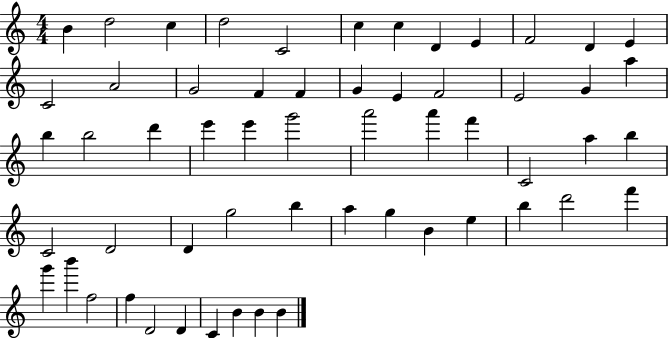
{
  \clef treble
  \numericTimeSignature
  \time 4/4
  \key c \major
  b'4 d''2 c''4 | d''2 c'2 | c''4 c''4 d'4 e'4 | f'2 d'4 e'4 | \break c'2 a'2 | g'2 f'4 f'4 | g'4 e'4 f'2 | e'2 g'4 a''4 | \break b''4 b''2 d'''4 | e'''4 e'''4 g'''2 | a'''2 a'''4 f'''4 | c'2 a''4 b''4 | \break c'2 d'2 | d'4 g''2 b''4 | a''4 g''4 b'4 e''4 | b''4 d'''2 f'''4 | \break g'''4 b'''4 f''2 | f''4 d'2 d'4 | c'4 b'4 b'4 b'4 | \bar "|."
}